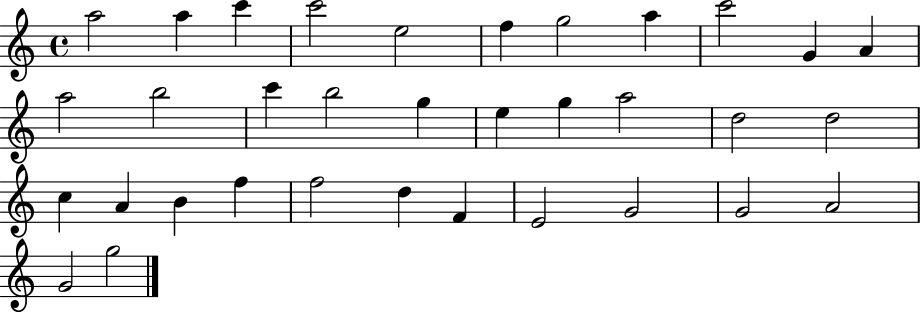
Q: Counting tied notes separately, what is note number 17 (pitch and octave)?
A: E5